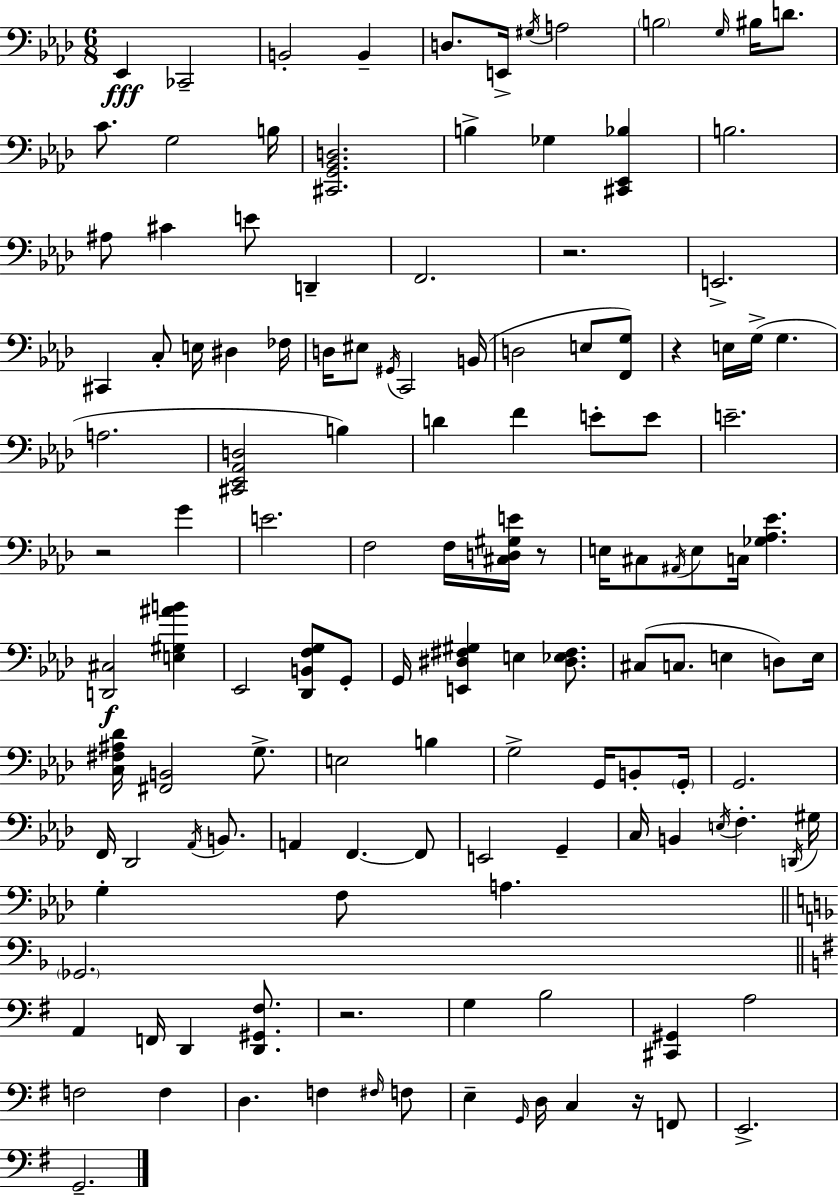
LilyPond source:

{
  \clef bass
  \numericTimeSignature
  \time 6/8
  \key aes \major
  ees,4\fff ces,2-- | b,2-. b,4-- | d8. e,16-> \acciaccatura { gis16 } a2 | \parenthesize b2 \grace { g16 } bis16 d'8. | \break c'8. g2 b16 | <cis, g, bes, d>2. | b4-> ges4 <cis, ees, bes>4 | b2. | \break ais8 cis'4 e'8 d,4-- | f,2. | r2. | e,2.-> | \break cis,4 c8-. e16 dis4 fes16 | d16 eis8 \acciaccatura { gis,16 } c,2 b,16( | d2 e8 <f, g>8) | r4 e16 g16->( g4. | \break a2. | <cis, ees, aes, d>2 b4) | d'4 f'4 e'8-. e'8 | e'2.-- | \break r2 g'4 | e'2. | f2 f16 <cis d gis e'>16 r8 | e16 cis8 \acciaccatura { ais,16 } e8 c16 <ges aes ees'>4. | \break <d, cis>2\f <e gis ais' b'>4 | ees,2 <des, b, f g>8 g,8-. | g,16 <e, dis fis gis>4 e4 <dis ees fis>8. | cis8( c8. e4 d8) e16 | \break <c fis ais des'>16 <fis, b,>2 g8.-> | e2 b4 | g2-> g,16 b,8-. \parenthesize g,16-. | g,2. | \break f,16 des,2 \acciaccatura { aes,16 } b,8. | a,4 f,4.~ f,8 | e,2 g,4-- | c16 b,4 \acciaccatura { e16 } f4.-. \acciaccatura { d,16 } gis16 | \break g4-. f8 a4. | \bar "||" \break \key d \minor \parenthesize ges,2. | \bar "||" \break \key e \minor a,4 f,16 d,4 <d, gis, fis>8. | r2. | g4 b2 | <cis, gis,>4 a2 | \break f2 f4 | d4. f4 \grace { fis16 } f8 | e4-- \grace { g,16 } d16 c4 r16 f,8 | e,2.-> | \break g,2.-- | \bar "|."
}